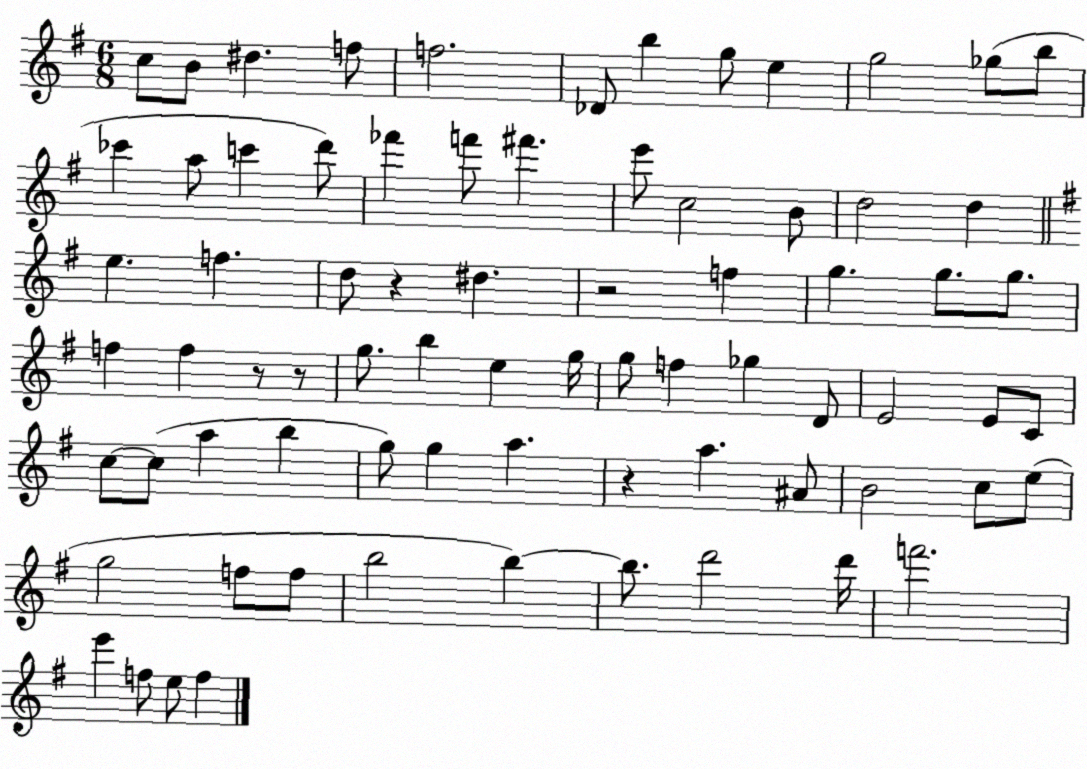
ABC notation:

X:1
T:
M:6/8
L:1/8
K:G
c B ^d3 =f | =f6 | _D b2 g e2 | g4 (_g b |
_c'2 a =c'2 d') | _f'2 =f' ^f'3 | e' c4 B | d4 d2 ||
K:G
e3 =f3 | d z2 ^d3 | z4 =f2 | g3 g3/2 g3/2 |
=f2 =f2 z z | g3/2 b2 e2 g/2 | g =f2 _g2 D | E4 E C |
c- (c a2 b2 | g) g2 a3 | z2 a3 ^A | B4 c (e |
g4 =f =f | b4 b2-) | b3/2 d'4 d'/2 | =f'6 |
e'2 =f e =f2 |]